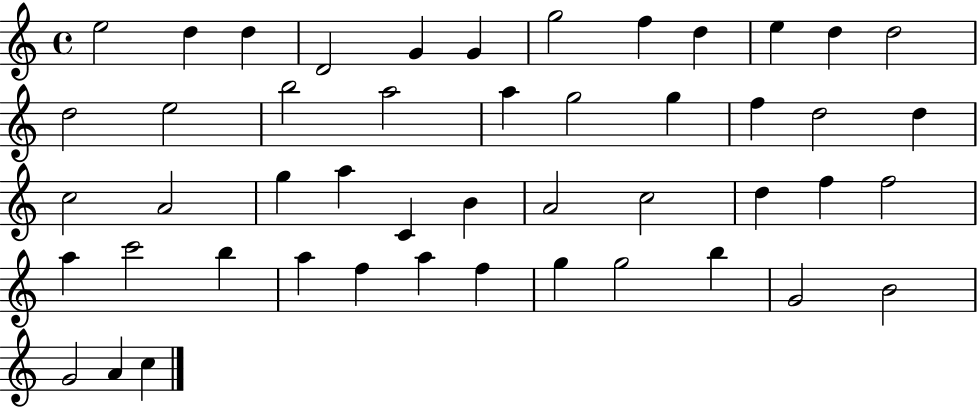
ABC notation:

X:1
T:
M:C
L:1/8
K:C
e4 d2 d2 | D4 G2 G2 | g4 f2 d2 | e2 d2 d4 |
d4 e4 | b4 a4 | a2 g4 g2 | f2 d4 d2 |
c4 A4 | g2 a2 C2 B2 | A4 c4 | d2 f2 f4 |
a2 c'4 b2 | a2 f2 a2 f2 | g2 g4 b2 | G4 B4 |
G4 A2 c2 |]